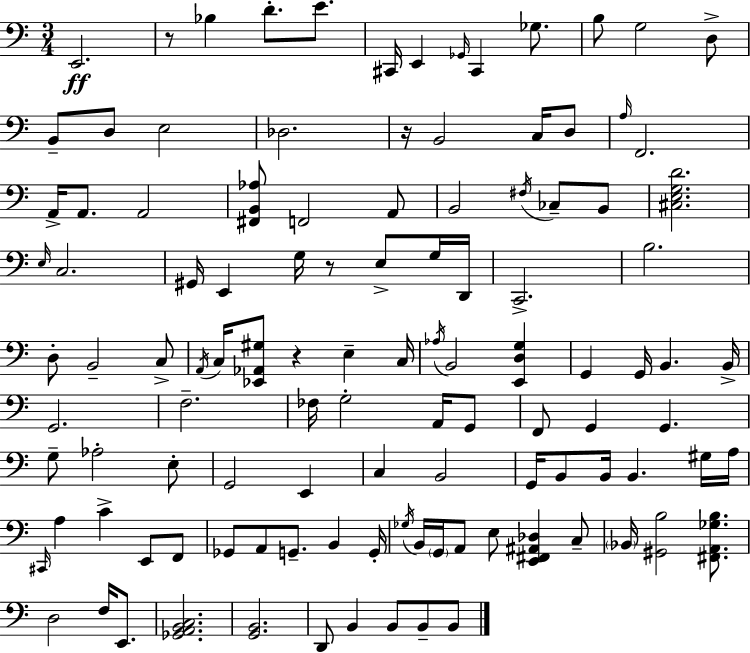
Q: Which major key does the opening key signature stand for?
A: C major